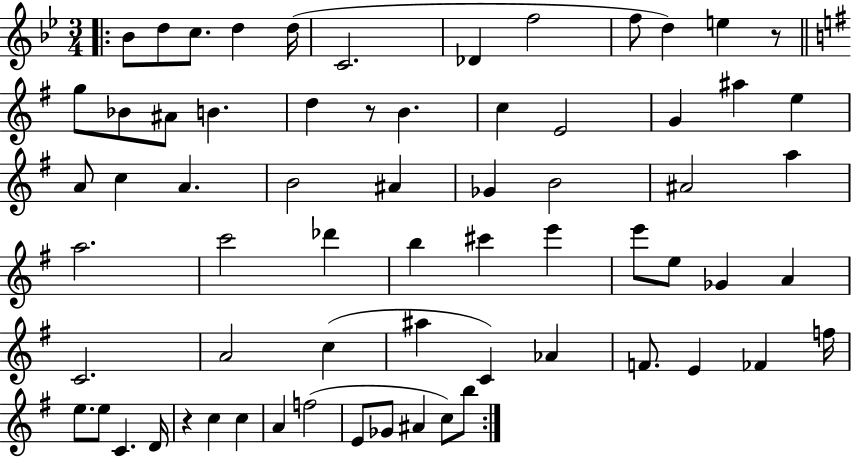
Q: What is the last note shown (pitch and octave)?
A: B5